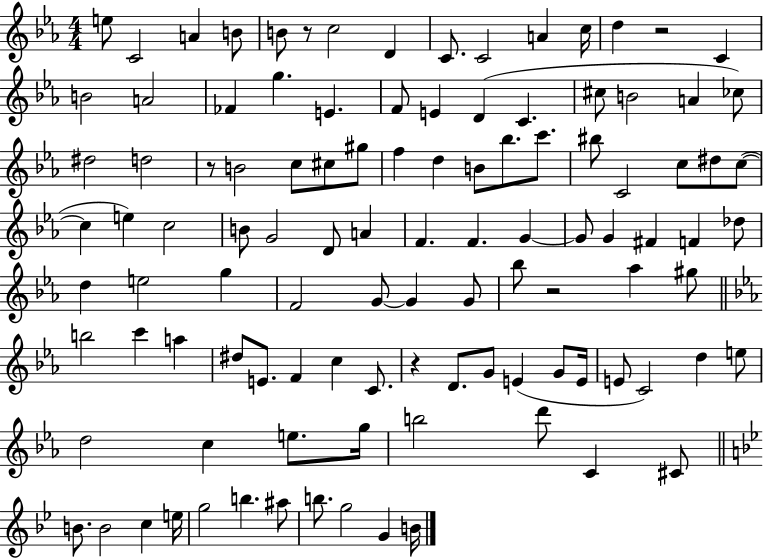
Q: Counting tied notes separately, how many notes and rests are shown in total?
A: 108